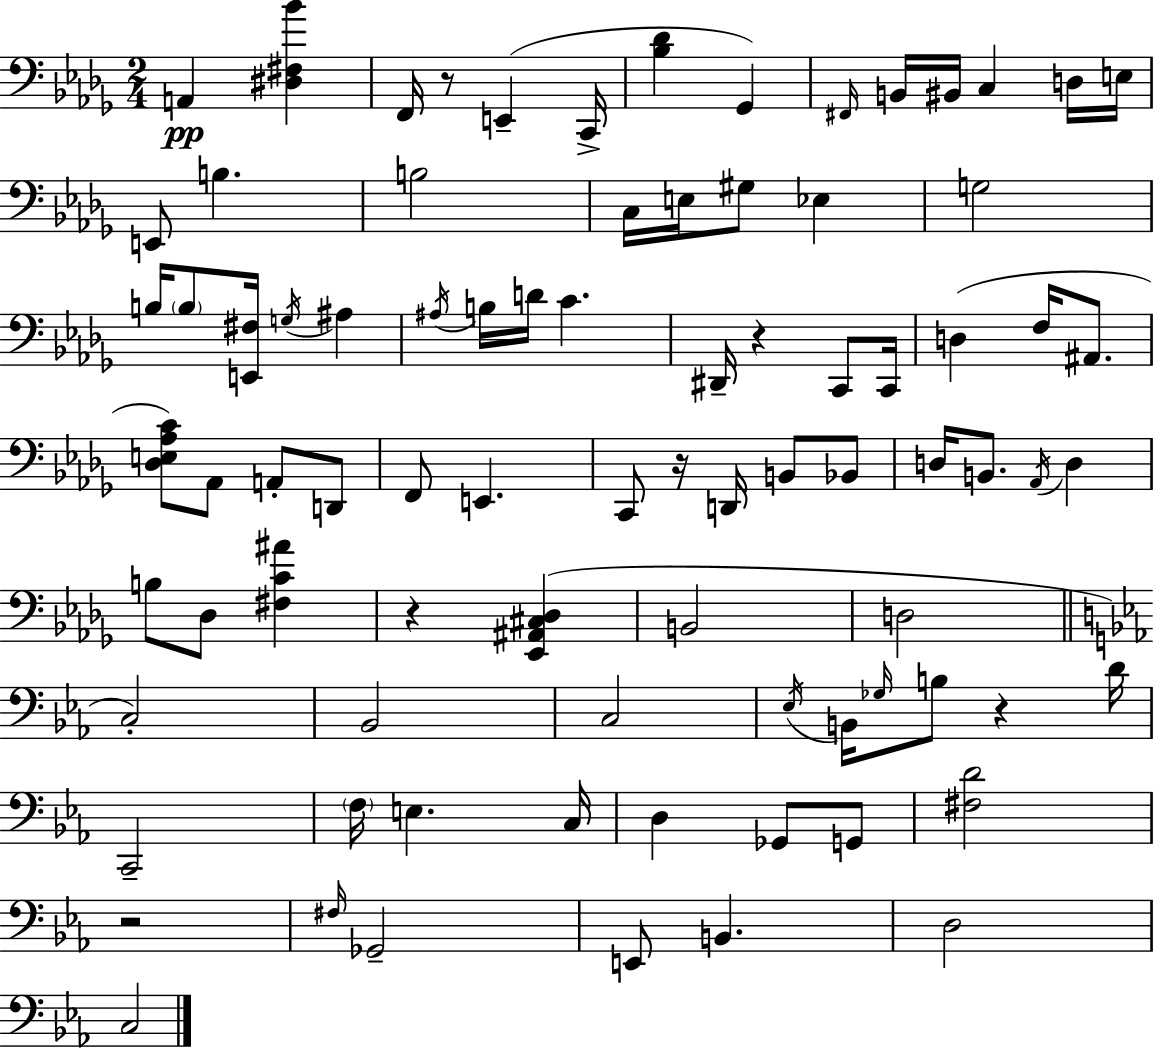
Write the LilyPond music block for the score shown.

{
  \clef bass
  \numericTimeSignature
  \time 2/4
  \key bes \minor
  a,4\pp <dis fis bes'>4 | f,16 r8 e,4--( c,16-> | <bes des'>4 ges,4) | \grace { fis,16 } b,16 bis,16 c4 d16 e16 | \break e,8 b4. | b2 | c16 e16 gis8 ees4 | g2 | \break b16 \parenthesize b8 <e, fis>16 \acciaccatura { g16 } ais4 | \acciaccatura { ais16 } b16 d'16 c'4. | dis,16-- r4 c,8 c,16 | d4( f16 ais,8. | \break <des e aes c'>8) aes,8 a,8-. d,8 | f,8 e,4. | c,8 r16 d,16 b,8 bes,8 | d16 b,8. \acciaccatura { aes,16 } d4 | \break b8 des8 <fis c' ais'>4 | r4 <ees, ais, cis des>4( | b,2 | d2 | \break \bar "||" \break \key c \minor c2-.) | bes,2 | c2 | \acciaccatura { ees16 } b,16 \grace { ges16 } b8 r4 d'16 | \break c,2-- | \parenthesize f16 e4. c16 | d4 ges,8 g,8 | <fis d'>2 | \break r2 | \grace { fis16 } ges,2-- | e,8 b,4. | d2 | \break c2 | \bar "|."
}